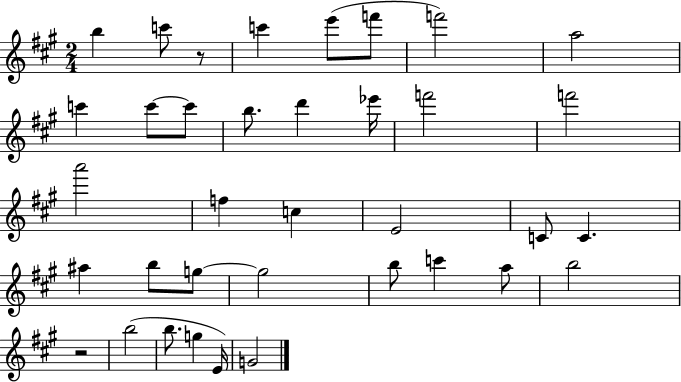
X:1
T:
M:2/4
L:1/8
K:A
b2 =c' z | =c'2 (e' =f' | =f'4) | a4 |
=c'2 =c'- =c' | b3/2 d'2 _e'/2 | =f'4 | =f'4 |
a'4 | =f2 =c2 | E4 | =C =C3 |
^a2 b =g- | =g4 | b =c'2 a | b4 |
z4 | (b4 | b3/2 =g2 E/2) | =G4 |]